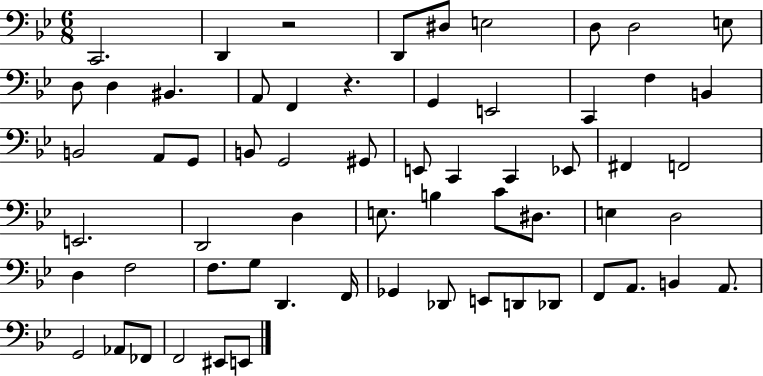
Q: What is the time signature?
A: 6/8